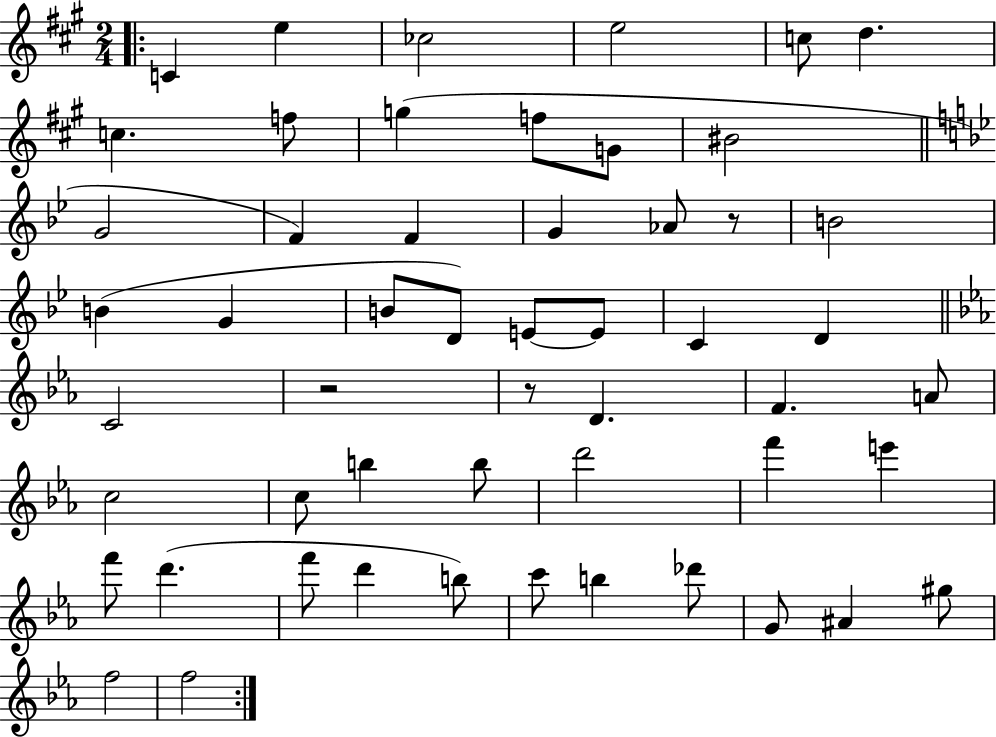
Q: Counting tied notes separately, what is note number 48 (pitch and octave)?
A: G#5